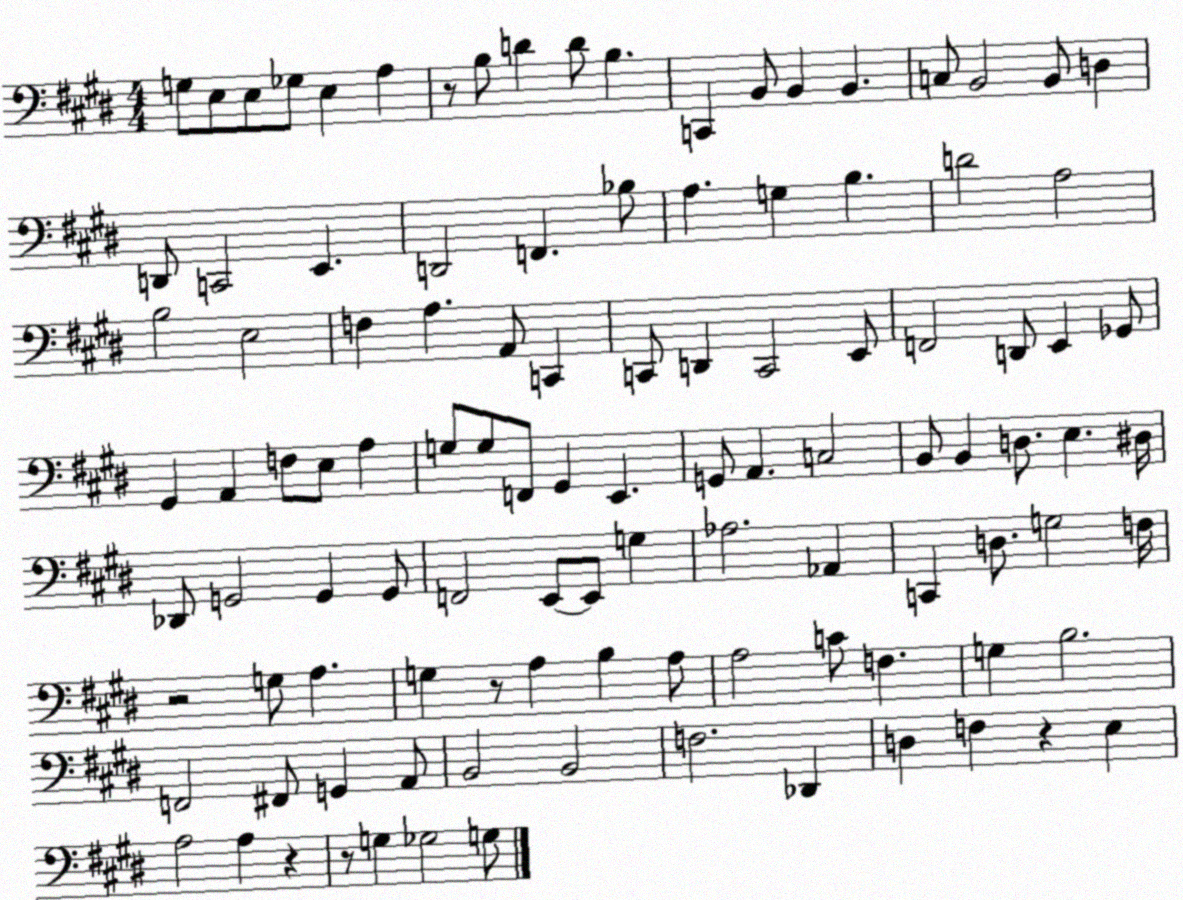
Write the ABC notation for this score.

X:1
T:
M:4/4
L:1/8
K:E clef=bass
=G, E, E, _G, E,2 A,2 | z B, =D2 =D B,3 | =C,,2 B,, B,,2 B,,3 | =C, B,,4 B,, =D,2 |
=D,, =C,,4 E,,3 | =D,,4 =F,,3 _B, | A,3 =G,2 B,3 | =D4 A,4 |
B,4 E,4 | =F,2 A,3 A,, =C,,2 | =C,, =D,,2 =C,,4 E,, | =F,,4 =D,, E,,2 _G,, |
G,,2 A,,2 =F, E, A,2 | =G, =G, =F,, ^G,,2 E,,3 | =G,, A,,3 =C,4 | B,, B,,2 =D,3/2 E,3 ^D,/2 |
_D,, =G,,4 =G,,2 =G,, | =F,,4 E,,- E,, =G,2 | _A,6 _A,,2 | =C,,2 =D,3/2 =G,4 =F,/2 |
z4 =G, A,3 | =G,2 z A,2 B,2 A, | A,4 =C =F,3 | =G,2 B,6 |
=F,,4 ^F,, =G,,2 A,, | B,,4 B,,4 | =F,6 _D,,2 | =D,2 =F,2 z2 E,2 |
A,4 A,2 z2 | z =G,2 _G,4 =G, |]